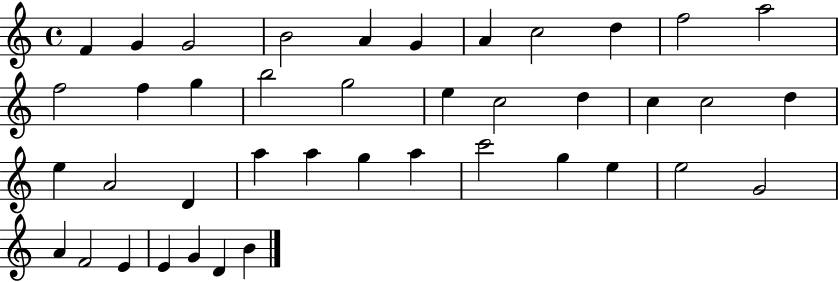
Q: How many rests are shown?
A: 0